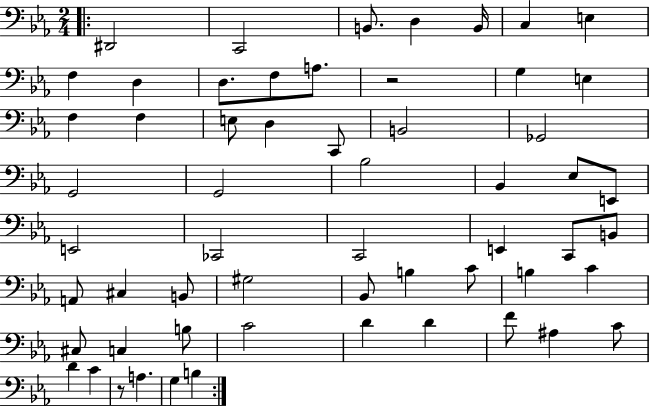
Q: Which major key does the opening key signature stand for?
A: Eb major